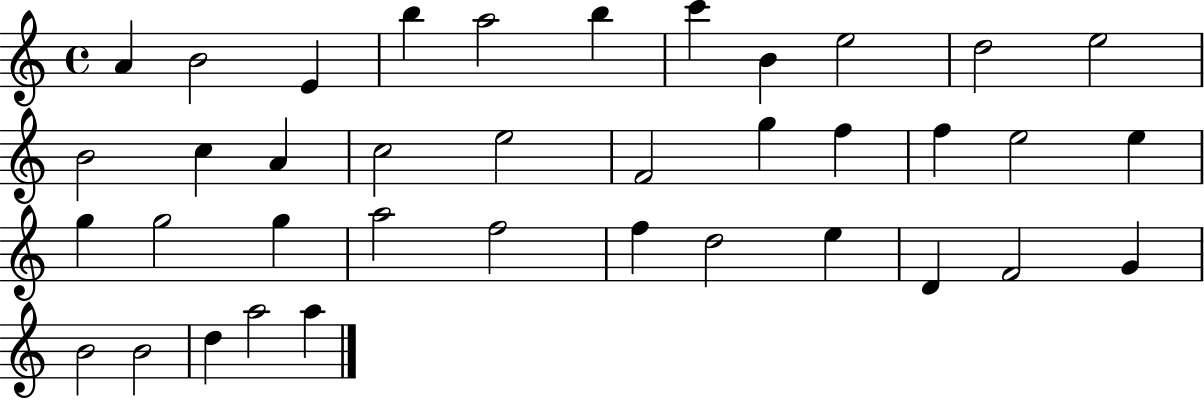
A4/q B4/h E4/q B5/q A5/h B5/q C6/q B4/q E5/h D5/h E5/h B4/h C5/q A4/q C5/h E5/h F4/h G5/q F5/q F5/q E5/h E5/q G5/q G5/h G5/q A5/h F5/h F5/q D5/h E5/q D4/q F4/h G4/q B4/h B4/h D5/q A5/h A5/q